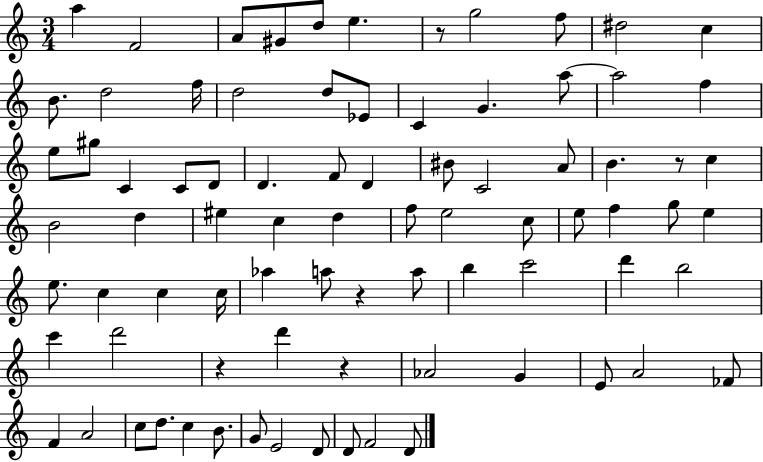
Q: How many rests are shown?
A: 5